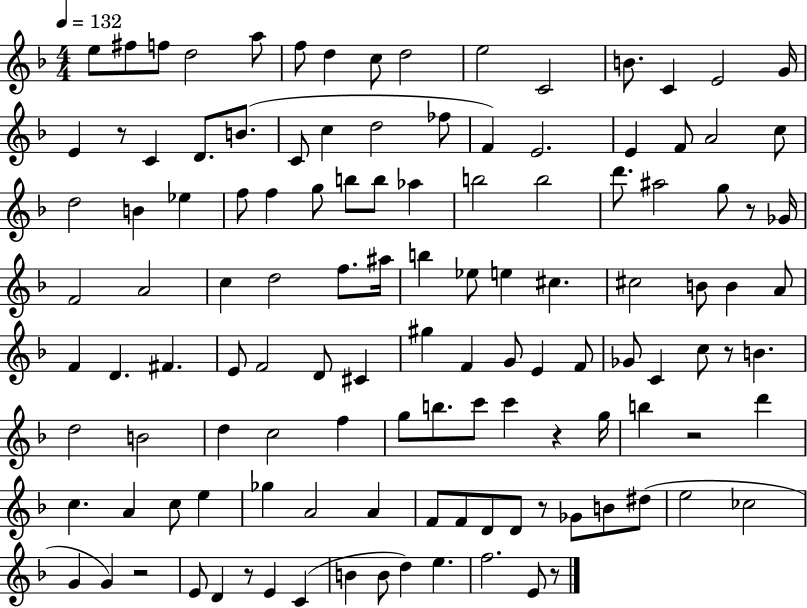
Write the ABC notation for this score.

X:1
T:
M:4/4
L:1/8
Q:1/4=132
K:F
e ^f =f d4 a | f d2 c d4 | e4 C4 | =B3/2 C2 E4 G/2 |
E2 z C2 D3/2 (=B3/2 | C c2 d4 _f | F2) E6 | E2 F A4 c |
d4 =B2 _e2 | f f2 g =b =b _a2 | =b4 =b4 | d'3/2 ^a4 g z _G/2 |
F4 A4 | c2 d4 f3/2 ^a/2 | =b2 _e =e2 ^c3 | ^c4 =B =B2 A |
F2 D3 ^F3 | E F4 D ^C2 | ^g2 F2 =G E2 F | _G C2 c z =B3 |
d4 =B4 | d2 c4 f2 | g =b3/2 c' c'2 z2 g/2 | =b2 z4 d'2 |
c3 A2 c e2 | _g2 A4 A2 | F F D D z _G =B (^d | e4 _c4 |
G2 G2) z4 | E D2 z E2 (C2 | =B2 =B d2) e3 | f6 E z |]